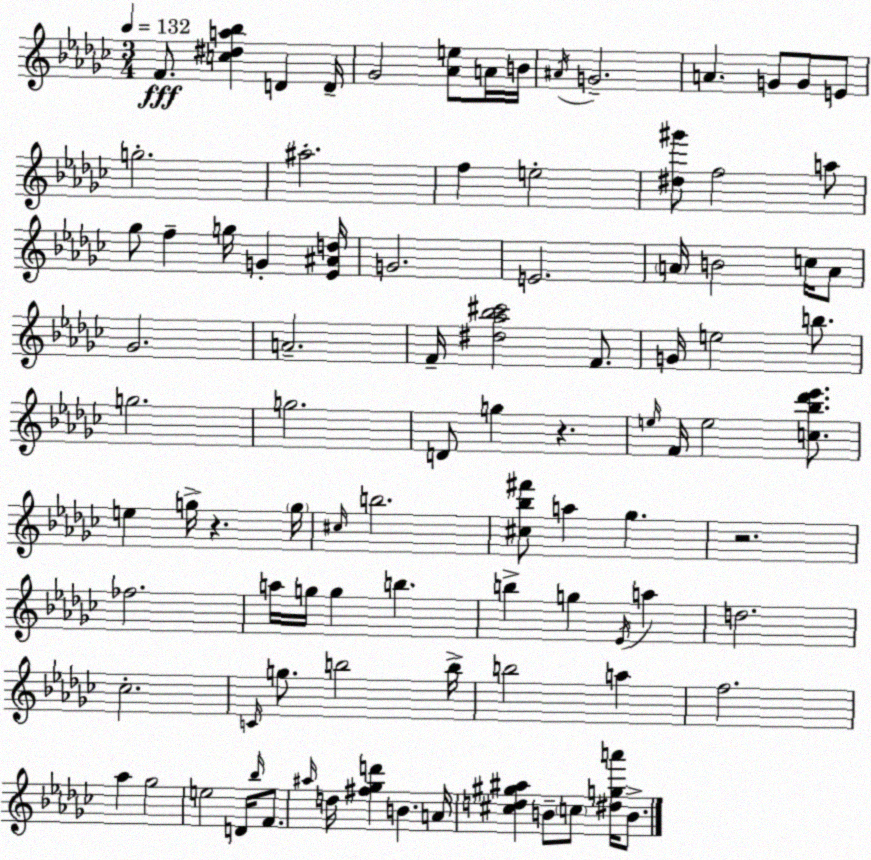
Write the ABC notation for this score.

X:1
T:
M:3/4
L:1/8
Q:1/4=132
K:Ebm
!fff!F3/2 [=c^d=ab]2 =D2 !tenuto!=D/2 | G4 [A=e] =A/2 =B/2 | {/^A/2} !tenuto!=G6 | =A3 =G =G =E |
.=g6 | .^a6 | f2 .=e4 | [^d^g'] f4 =a |
g !tenuto!f2 =g/2 .=G2 [E^A=d]/2 | =G6 | =E6 | =A/2 =B4 =c/2 =A |
G6 | !tenuto!=A6 | !tenuto!F/2 [^dab^c']4 F3/2 | =G/2 =e4 =b3/2 |
=g6 | =g6 | =D =g2 z3 | {=e/2} F/2 =e4 [=cbd'_e']3/2 |
=e2 !accent!=g/2 z3 =g/2 | {^c/2} =b6 | [^cb^f'] =a2 g3 | z6 |
_f6 | =a/2 =g/2 =g2 =b3 | !accent!=b2 =g2 {/E/2} =a2 | =d6 |
.c6 | {=C/2} =g3/2 =b4 !accent!=b/2 | =b4 =a2 | f6 |
a2 g4 | =e4 =D/2 {b/2} F3/2 | {^a/2} =d/2 [^fg=d']2 =B3 =A/2 | [^c=d^g^a]2 !tenuto!=B =c [^d=g=a']/2 !accent!=B3/2 |]